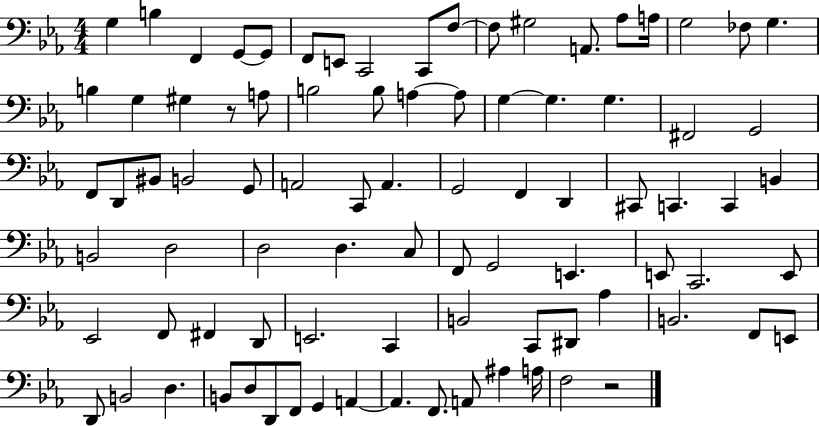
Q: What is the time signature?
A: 4/4